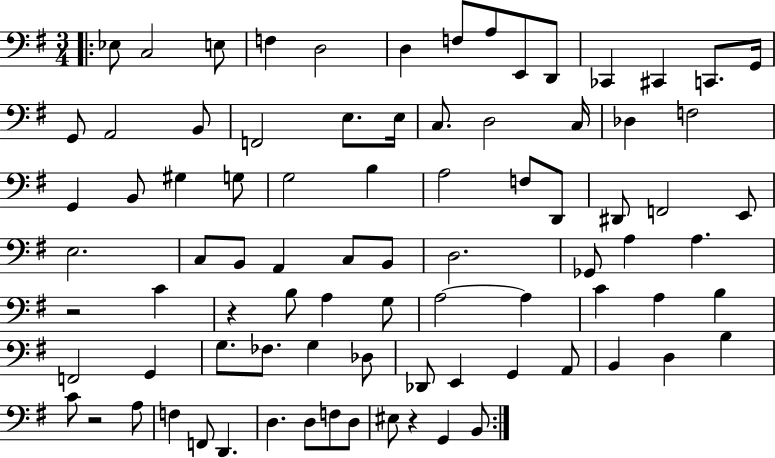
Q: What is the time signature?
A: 3/4